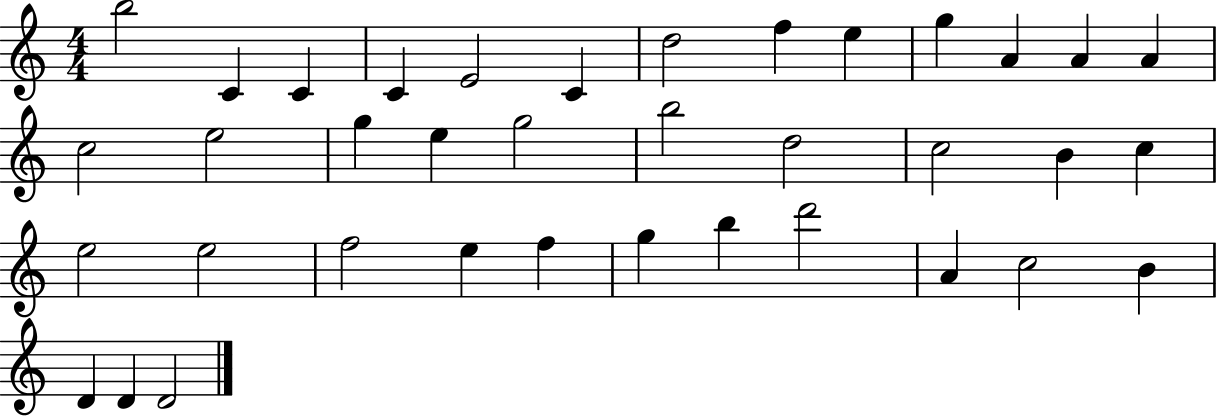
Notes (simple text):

B5/h C4/q C4/q C4/q E4/h C4/q D5/h F5/q E5/q G5/q A4/q A4/q A4/q C5/h E5/h G5/q E5/q G5/h B5/h D5/h C5/h B4/q C5/q E5/h E5/h F5/h E5/q F5/q G5/q B5/q D6/h A4/q C5/h B4/q D4/q D4/q D4/h